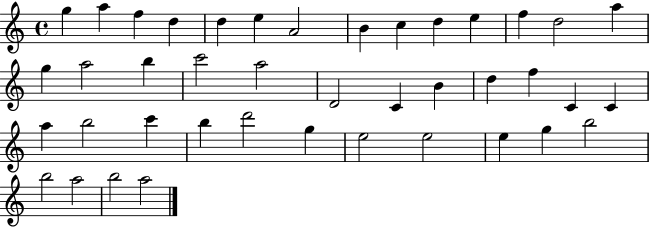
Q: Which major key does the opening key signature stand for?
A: C major